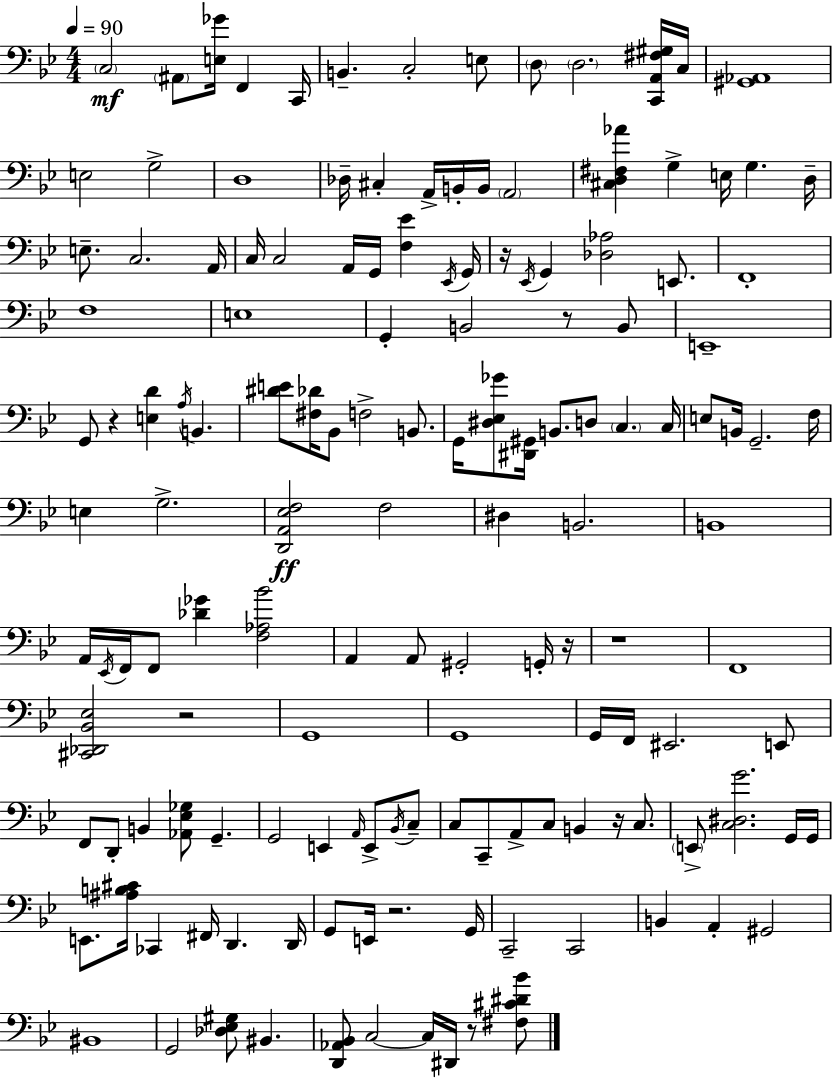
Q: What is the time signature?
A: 4/4